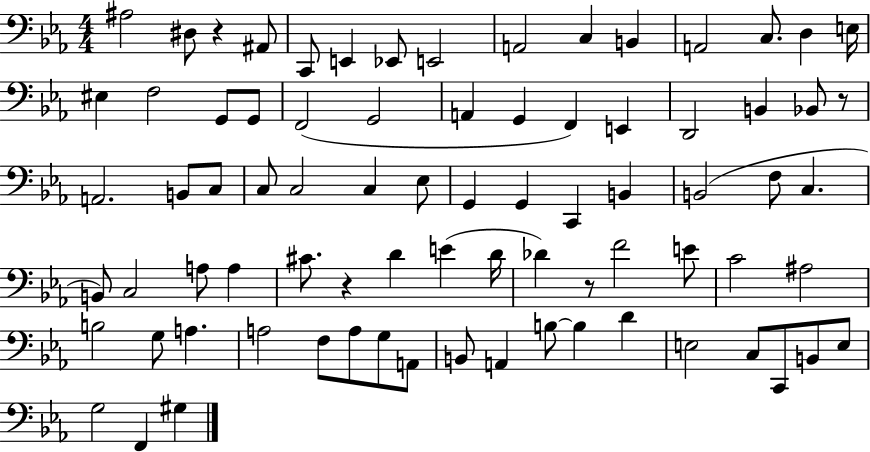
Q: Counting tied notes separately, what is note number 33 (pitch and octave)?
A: C3